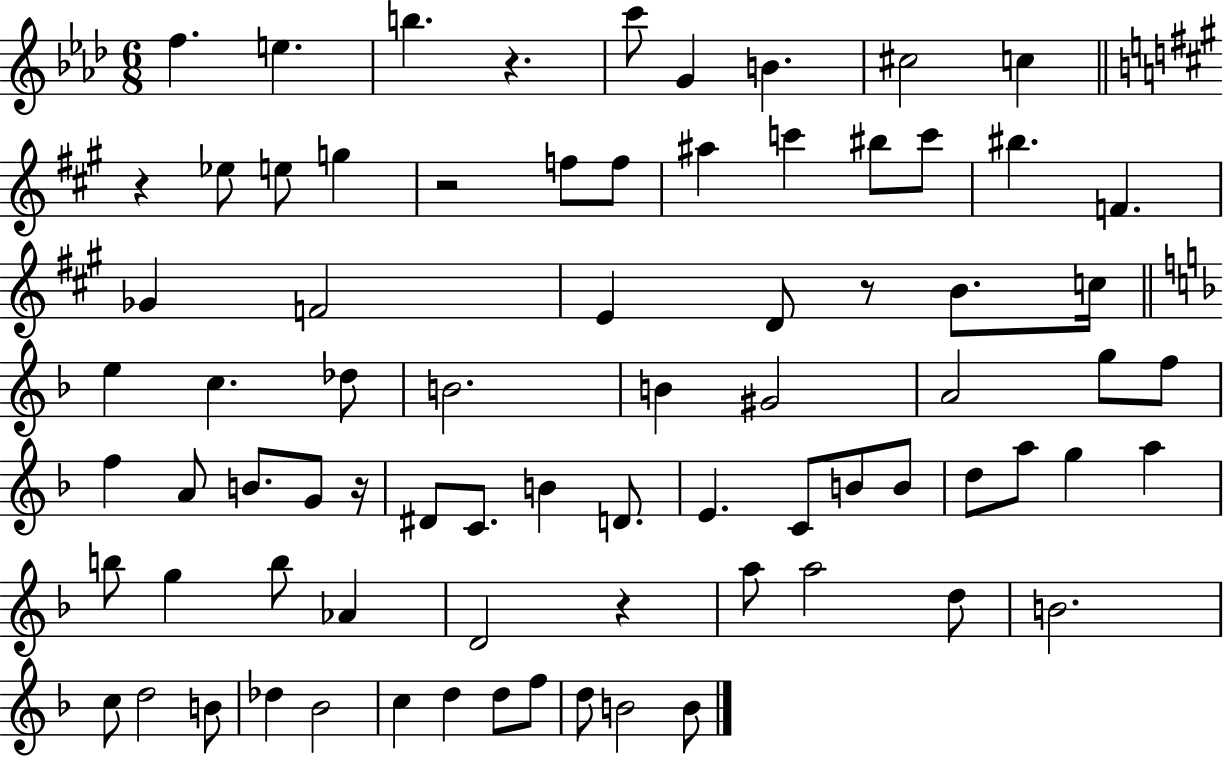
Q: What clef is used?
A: treble